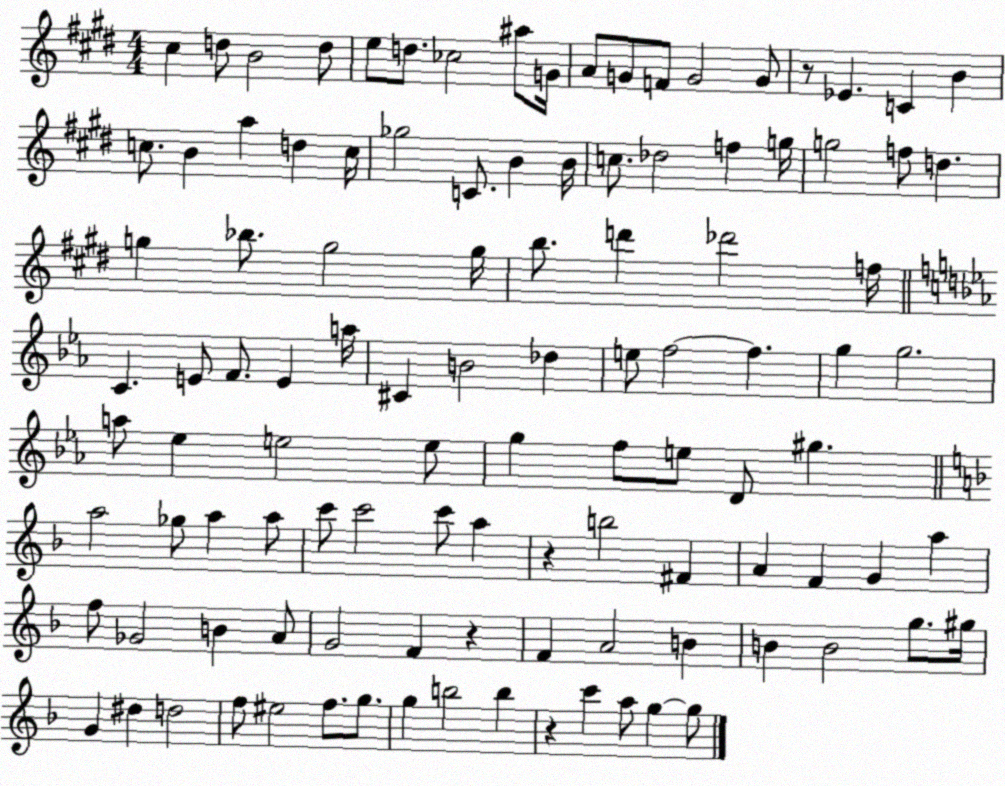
X:1
T:
M:4/4
L:1/8
K:E
c2 =d B4 =d | e =d3/2 _c4 ^a =G/2 | A =G =F =G4 =G | z _E3 =C2 B2 |
=c3/2 B2 a2 =d2 =c/2 | _g4 =C3/2 B2 B/2 | =c3/2 _d4 =f2 =g/2 | =g4 =f =d3 |
=g2 _b3/2 =g4 =g/2 | b3/2 =d'2 _d'4 =f/2 ||
K:Eb
C3 =E F3/2 =E2 =a/2 | ^C2 =B4 _d2 | =e f4- f3 | g2 g6 |
=a e2 =e4 =e | g2 f =e D ^g3 ||
K:Dm
a4 _g a2 a | c' c'4 c' a2 | z2 =b4 ^F2 | A2 F2 G2 a2 |
f _G4 =B2 A | G4 F2 z2 | F2 A4 =B2 | =B2 =B4 g3/2 ^g/2 |
G2 ^d2 =d4 | f ^e4 f3/2 g3/2 | g2 =b4 =b2 | z2 c'2 a g2- g |]